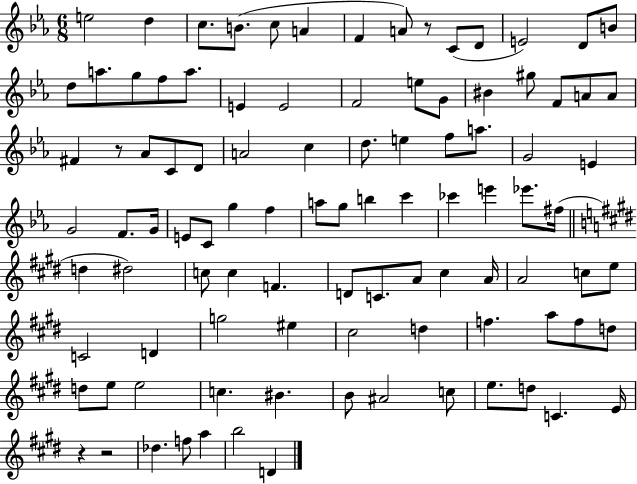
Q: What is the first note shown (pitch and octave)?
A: E5